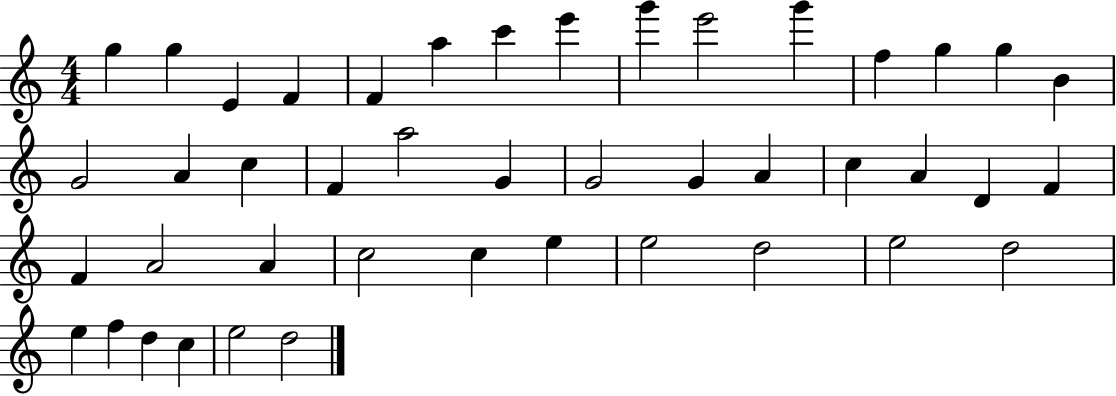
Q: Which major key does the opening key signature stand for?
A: C major